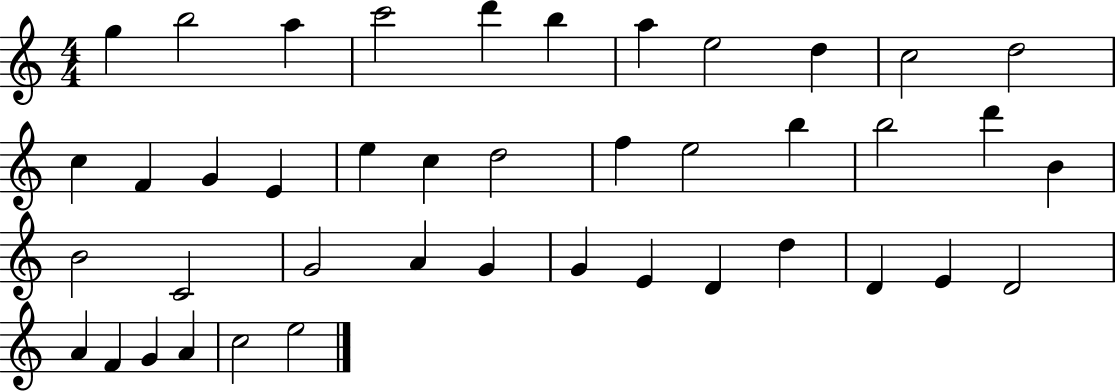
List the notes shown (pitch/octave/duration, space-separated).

G5/q B5/h A5/q C6/h D6/q B5/q A5/q E5/h D5/q C5/h D5/h C5/q F4/q G4/q E4/q E5/q C5/q D5/h F5/q E5/h B5/q B5/h D6/q B4/q B4/h C4/h G4/h A4/q G4/q G4/q E4/q D4/q D5/q D4/q E4/q D4/h A4/q F4/q G4/q A4/q C5/h E5/h